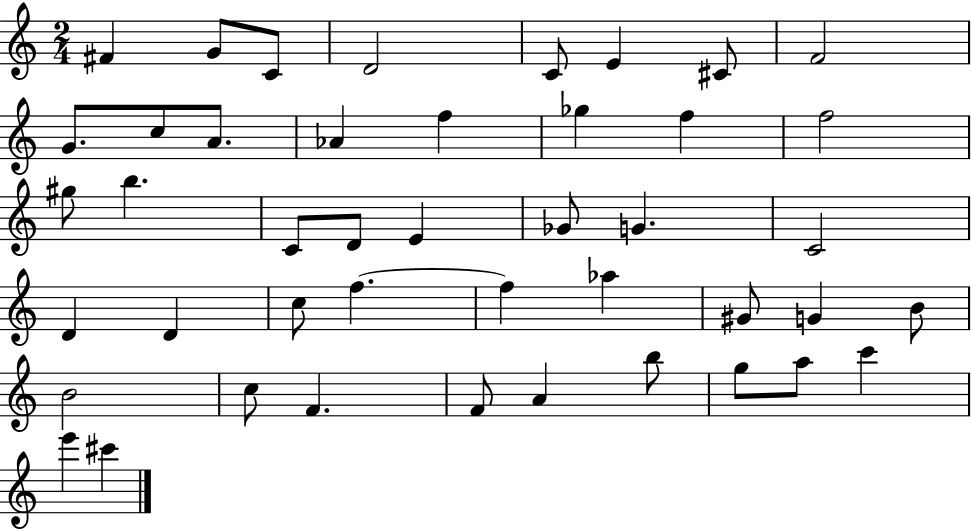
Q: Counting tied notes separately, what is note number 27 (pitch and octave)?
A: C5